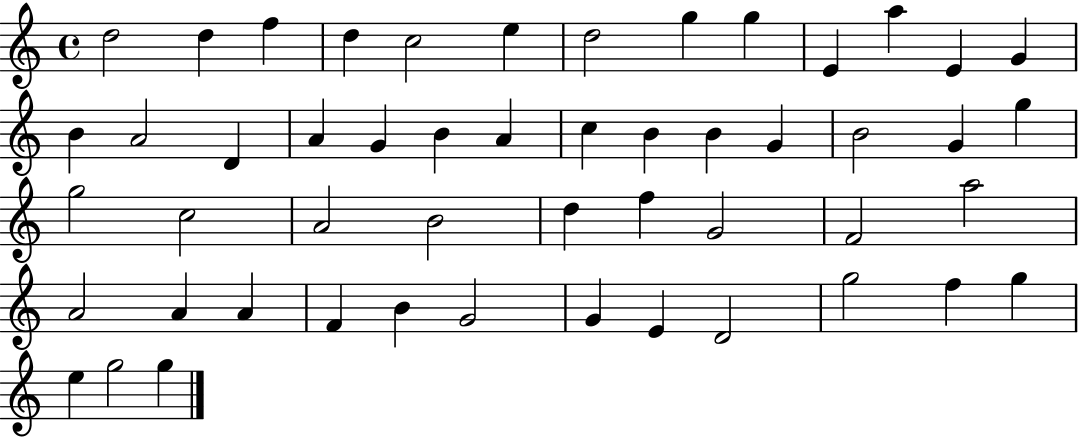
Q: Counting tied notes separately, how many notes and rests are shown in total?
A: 51